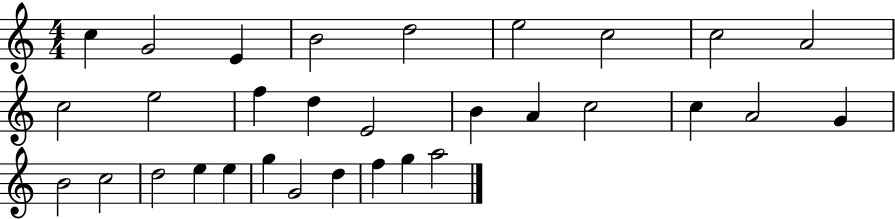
{
  \clef treble
  \numericTimeSignature
  \time 4/4
  \key c \major
  c''4 g'2 e'4 | b'2 d''2 | e''2 c''2 | c''2 a'2 | \break c''2 e''2 | f''4 d''4 e'2 | b'4 a'4 c''2 | c''4 a'2 g'4 | \break b'2 c''2 | d''2 e''4 e''4 | g''4 g'2 d''4 | f''4 g''4 a''2 | \break \bar "|."
}